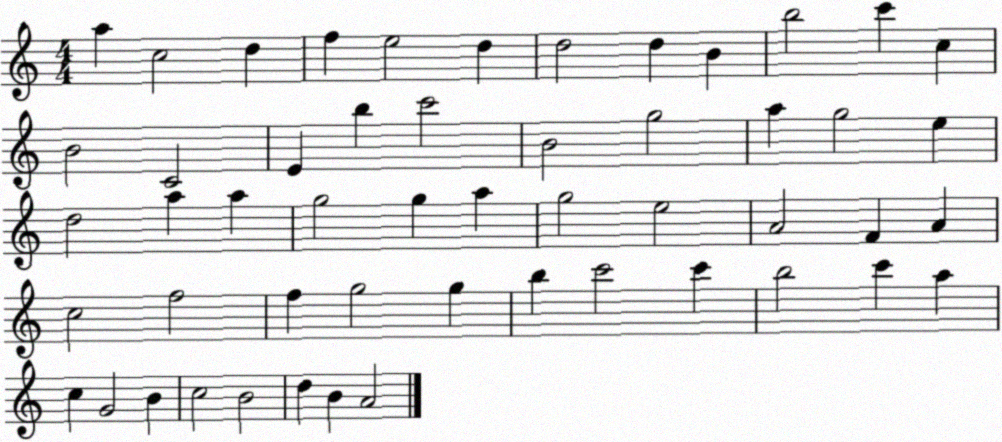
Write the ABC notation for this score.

X:1
T:
M:4/4
L:1/8
K:C
a2 c4 d2 | f2 e4 d2 | d4 d2 B2 | b4 c'2 c2 |
B4 C4 | E2 b2 c'4 | B4 g4 | a2 g4 e2 |
d4 a2 a2 | g4 g2 a2 | g4 e4 | A4 F2 A2 |
c4 f4 | f2 g4 g2 | b2 c'4 c'2 | b4 c'2 a2 |
c2 G4 B2 | c4 B4 | d2 B2 A4 |]